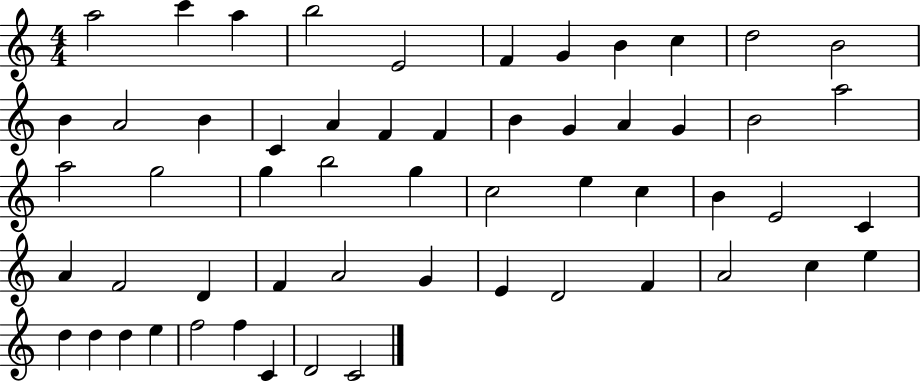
{
  \clef treble
  \numericTimeSignature
  \time 4/4
  \key c \major
  a''2 c'''4 a''4 | b''2 e'2 | f'4 g'4 b'4 c''4 | d''2 b'2 | \break b'4 a'2 b'4 | c'4 a'4 f'4 f'4 | b'4 g'4 a'4 g'4 | b'2 a''2 | \break a''2 g''2 | g''4 b''2 g''4 | c''2 e''4 c''4 | b'4 e'2 c'4 | \break a'4 f'2 d'4 | f'4 a'2 g'4 | e'4 d'2 f'4 | a'2 c''4 e''4 | \break d''4 d''4 d''4 e''4 | f''2 f''4 c'4 | d'2 c'2 | \bar "|."
}